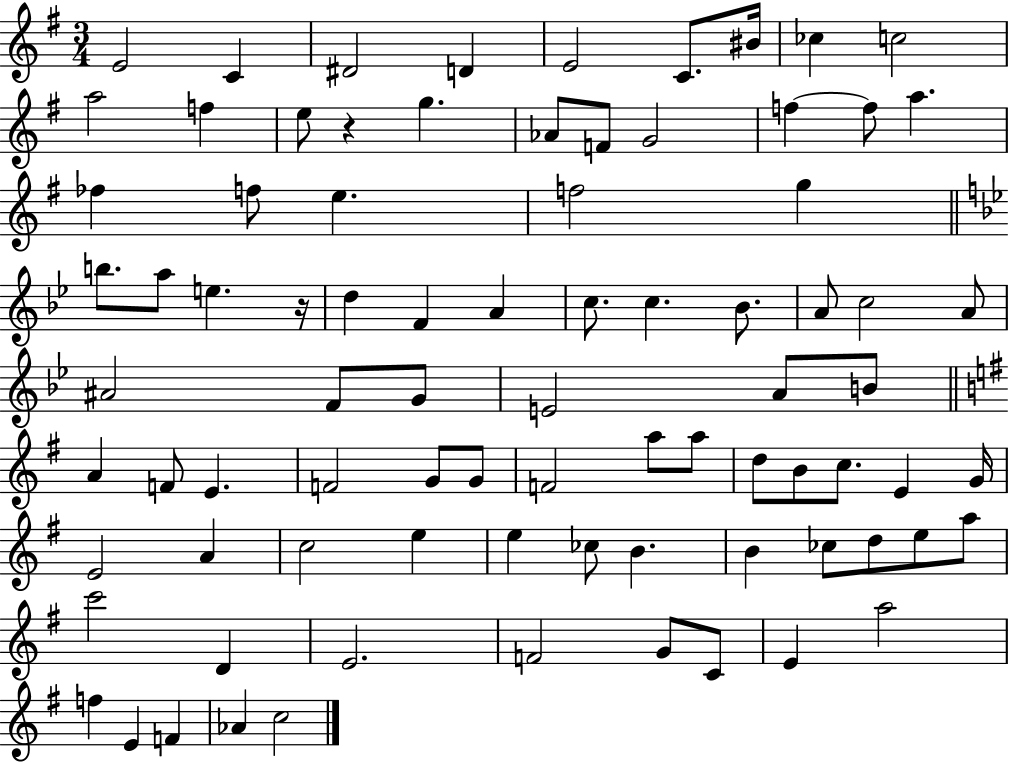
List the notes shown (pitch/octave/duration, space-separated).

E4/h C4/q D#4/h D4/q E4/h C4/e. B#4/s Cb5/q C5/h A5/h F5/q E5/e R/q G5/q. Ab4/e F4/e G4/h F5/q F5/e A5/q. Fb5/q F5/e E5/q. F5/h G5/q B5/e. A5/e E5/q. R/s D5/q F4/q A4/q C5/e. C5/q. Bb4/e. A4/e C5/h A4/e A#4/h F4/e G4/e E4/h A4/e B4/e A4/q F4/e E4/q. F4/h G4/e G4/e F4/h A5/e A5/e D5/e B4/e C5/e. E4/q G4/s E4/h A4/q C5/h E5/q E5/q Cb5/e B4/q. B4/q Cb5/e D5/e E5/e A5/e C6/h D4/q E4/h. F4/h G4/e C4/e E4/q A5/h F5/q E4/q F4/q Ab4/q C5/h